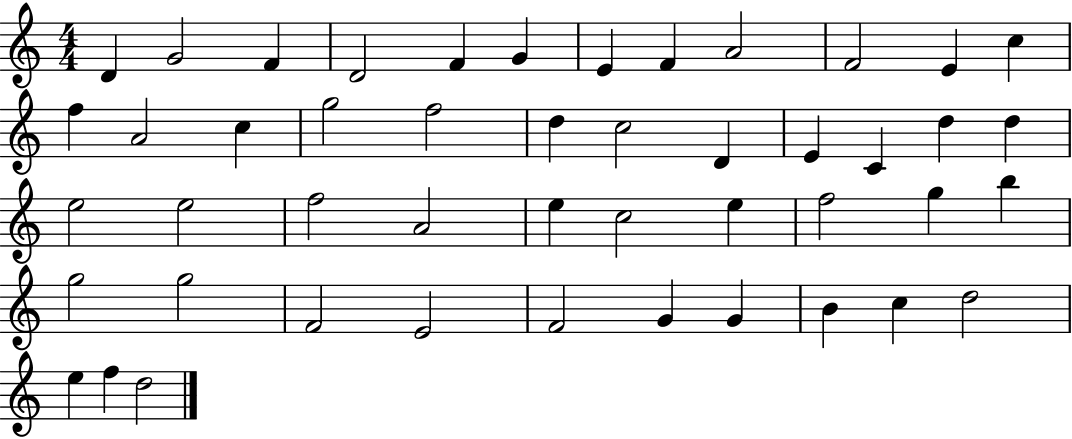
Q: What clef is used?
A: treble